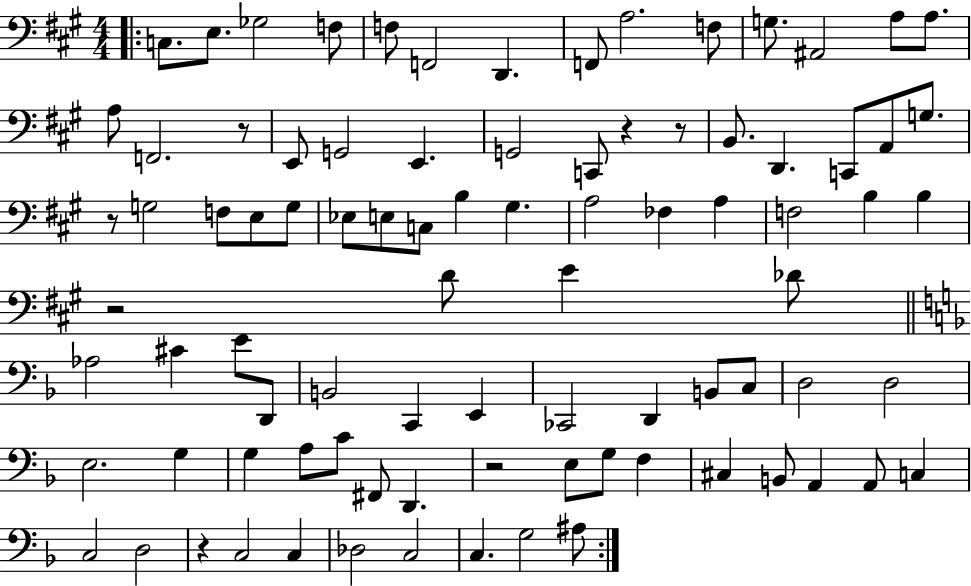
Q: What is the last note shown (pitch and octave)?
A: A#3